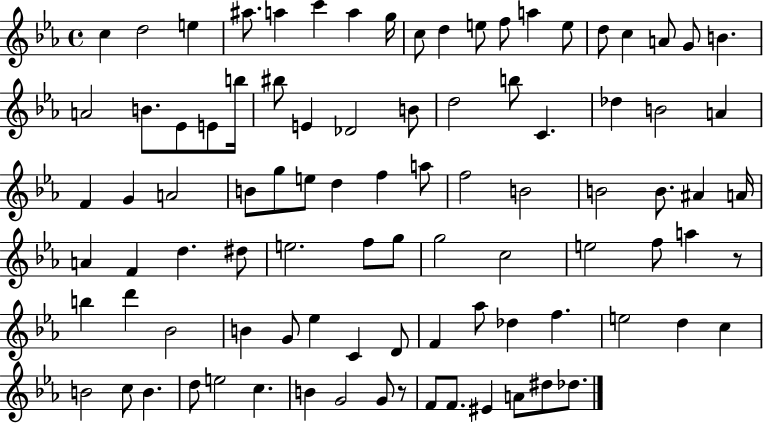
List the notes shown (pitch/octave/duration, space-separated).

C5/q D5/h E5/q A#5/e. A5/q C6/q A5/q G5/s C5/e D5/q E5/e F5/e A5/q E5/e D5/e C5/q A4/e G4/e B4/q. A4/h B4/e. Eb4/e E4/e B5/s B#5/e E4/q Db4/h B4/e D5/h B5/e C4/q. Db5/q B4/h A4/q F4/q G4/q A4/h B4/e G5/e E5/e D5/q F5/q A5/e F5/h B4/h B4/h B4/e. A#4/q A4/s A4/q F4/q D5/q. D#5/e E5/h. F5/e G5/e G5/h C5/h E5/h F5/e A5/q R/e B5/q D6/q Bb4/h B4/q G4/e Eb5/q C4/q D4/e F4/q Ab5/e Db5/q F5/q. E5/h D5/q C5/q B4/h C5/e B4/q. D5/e E5/h C5/q. B4/q G4/h G4/e R/e F4/e F4/e. E#4/q A4/e D#5/e Db5/e.